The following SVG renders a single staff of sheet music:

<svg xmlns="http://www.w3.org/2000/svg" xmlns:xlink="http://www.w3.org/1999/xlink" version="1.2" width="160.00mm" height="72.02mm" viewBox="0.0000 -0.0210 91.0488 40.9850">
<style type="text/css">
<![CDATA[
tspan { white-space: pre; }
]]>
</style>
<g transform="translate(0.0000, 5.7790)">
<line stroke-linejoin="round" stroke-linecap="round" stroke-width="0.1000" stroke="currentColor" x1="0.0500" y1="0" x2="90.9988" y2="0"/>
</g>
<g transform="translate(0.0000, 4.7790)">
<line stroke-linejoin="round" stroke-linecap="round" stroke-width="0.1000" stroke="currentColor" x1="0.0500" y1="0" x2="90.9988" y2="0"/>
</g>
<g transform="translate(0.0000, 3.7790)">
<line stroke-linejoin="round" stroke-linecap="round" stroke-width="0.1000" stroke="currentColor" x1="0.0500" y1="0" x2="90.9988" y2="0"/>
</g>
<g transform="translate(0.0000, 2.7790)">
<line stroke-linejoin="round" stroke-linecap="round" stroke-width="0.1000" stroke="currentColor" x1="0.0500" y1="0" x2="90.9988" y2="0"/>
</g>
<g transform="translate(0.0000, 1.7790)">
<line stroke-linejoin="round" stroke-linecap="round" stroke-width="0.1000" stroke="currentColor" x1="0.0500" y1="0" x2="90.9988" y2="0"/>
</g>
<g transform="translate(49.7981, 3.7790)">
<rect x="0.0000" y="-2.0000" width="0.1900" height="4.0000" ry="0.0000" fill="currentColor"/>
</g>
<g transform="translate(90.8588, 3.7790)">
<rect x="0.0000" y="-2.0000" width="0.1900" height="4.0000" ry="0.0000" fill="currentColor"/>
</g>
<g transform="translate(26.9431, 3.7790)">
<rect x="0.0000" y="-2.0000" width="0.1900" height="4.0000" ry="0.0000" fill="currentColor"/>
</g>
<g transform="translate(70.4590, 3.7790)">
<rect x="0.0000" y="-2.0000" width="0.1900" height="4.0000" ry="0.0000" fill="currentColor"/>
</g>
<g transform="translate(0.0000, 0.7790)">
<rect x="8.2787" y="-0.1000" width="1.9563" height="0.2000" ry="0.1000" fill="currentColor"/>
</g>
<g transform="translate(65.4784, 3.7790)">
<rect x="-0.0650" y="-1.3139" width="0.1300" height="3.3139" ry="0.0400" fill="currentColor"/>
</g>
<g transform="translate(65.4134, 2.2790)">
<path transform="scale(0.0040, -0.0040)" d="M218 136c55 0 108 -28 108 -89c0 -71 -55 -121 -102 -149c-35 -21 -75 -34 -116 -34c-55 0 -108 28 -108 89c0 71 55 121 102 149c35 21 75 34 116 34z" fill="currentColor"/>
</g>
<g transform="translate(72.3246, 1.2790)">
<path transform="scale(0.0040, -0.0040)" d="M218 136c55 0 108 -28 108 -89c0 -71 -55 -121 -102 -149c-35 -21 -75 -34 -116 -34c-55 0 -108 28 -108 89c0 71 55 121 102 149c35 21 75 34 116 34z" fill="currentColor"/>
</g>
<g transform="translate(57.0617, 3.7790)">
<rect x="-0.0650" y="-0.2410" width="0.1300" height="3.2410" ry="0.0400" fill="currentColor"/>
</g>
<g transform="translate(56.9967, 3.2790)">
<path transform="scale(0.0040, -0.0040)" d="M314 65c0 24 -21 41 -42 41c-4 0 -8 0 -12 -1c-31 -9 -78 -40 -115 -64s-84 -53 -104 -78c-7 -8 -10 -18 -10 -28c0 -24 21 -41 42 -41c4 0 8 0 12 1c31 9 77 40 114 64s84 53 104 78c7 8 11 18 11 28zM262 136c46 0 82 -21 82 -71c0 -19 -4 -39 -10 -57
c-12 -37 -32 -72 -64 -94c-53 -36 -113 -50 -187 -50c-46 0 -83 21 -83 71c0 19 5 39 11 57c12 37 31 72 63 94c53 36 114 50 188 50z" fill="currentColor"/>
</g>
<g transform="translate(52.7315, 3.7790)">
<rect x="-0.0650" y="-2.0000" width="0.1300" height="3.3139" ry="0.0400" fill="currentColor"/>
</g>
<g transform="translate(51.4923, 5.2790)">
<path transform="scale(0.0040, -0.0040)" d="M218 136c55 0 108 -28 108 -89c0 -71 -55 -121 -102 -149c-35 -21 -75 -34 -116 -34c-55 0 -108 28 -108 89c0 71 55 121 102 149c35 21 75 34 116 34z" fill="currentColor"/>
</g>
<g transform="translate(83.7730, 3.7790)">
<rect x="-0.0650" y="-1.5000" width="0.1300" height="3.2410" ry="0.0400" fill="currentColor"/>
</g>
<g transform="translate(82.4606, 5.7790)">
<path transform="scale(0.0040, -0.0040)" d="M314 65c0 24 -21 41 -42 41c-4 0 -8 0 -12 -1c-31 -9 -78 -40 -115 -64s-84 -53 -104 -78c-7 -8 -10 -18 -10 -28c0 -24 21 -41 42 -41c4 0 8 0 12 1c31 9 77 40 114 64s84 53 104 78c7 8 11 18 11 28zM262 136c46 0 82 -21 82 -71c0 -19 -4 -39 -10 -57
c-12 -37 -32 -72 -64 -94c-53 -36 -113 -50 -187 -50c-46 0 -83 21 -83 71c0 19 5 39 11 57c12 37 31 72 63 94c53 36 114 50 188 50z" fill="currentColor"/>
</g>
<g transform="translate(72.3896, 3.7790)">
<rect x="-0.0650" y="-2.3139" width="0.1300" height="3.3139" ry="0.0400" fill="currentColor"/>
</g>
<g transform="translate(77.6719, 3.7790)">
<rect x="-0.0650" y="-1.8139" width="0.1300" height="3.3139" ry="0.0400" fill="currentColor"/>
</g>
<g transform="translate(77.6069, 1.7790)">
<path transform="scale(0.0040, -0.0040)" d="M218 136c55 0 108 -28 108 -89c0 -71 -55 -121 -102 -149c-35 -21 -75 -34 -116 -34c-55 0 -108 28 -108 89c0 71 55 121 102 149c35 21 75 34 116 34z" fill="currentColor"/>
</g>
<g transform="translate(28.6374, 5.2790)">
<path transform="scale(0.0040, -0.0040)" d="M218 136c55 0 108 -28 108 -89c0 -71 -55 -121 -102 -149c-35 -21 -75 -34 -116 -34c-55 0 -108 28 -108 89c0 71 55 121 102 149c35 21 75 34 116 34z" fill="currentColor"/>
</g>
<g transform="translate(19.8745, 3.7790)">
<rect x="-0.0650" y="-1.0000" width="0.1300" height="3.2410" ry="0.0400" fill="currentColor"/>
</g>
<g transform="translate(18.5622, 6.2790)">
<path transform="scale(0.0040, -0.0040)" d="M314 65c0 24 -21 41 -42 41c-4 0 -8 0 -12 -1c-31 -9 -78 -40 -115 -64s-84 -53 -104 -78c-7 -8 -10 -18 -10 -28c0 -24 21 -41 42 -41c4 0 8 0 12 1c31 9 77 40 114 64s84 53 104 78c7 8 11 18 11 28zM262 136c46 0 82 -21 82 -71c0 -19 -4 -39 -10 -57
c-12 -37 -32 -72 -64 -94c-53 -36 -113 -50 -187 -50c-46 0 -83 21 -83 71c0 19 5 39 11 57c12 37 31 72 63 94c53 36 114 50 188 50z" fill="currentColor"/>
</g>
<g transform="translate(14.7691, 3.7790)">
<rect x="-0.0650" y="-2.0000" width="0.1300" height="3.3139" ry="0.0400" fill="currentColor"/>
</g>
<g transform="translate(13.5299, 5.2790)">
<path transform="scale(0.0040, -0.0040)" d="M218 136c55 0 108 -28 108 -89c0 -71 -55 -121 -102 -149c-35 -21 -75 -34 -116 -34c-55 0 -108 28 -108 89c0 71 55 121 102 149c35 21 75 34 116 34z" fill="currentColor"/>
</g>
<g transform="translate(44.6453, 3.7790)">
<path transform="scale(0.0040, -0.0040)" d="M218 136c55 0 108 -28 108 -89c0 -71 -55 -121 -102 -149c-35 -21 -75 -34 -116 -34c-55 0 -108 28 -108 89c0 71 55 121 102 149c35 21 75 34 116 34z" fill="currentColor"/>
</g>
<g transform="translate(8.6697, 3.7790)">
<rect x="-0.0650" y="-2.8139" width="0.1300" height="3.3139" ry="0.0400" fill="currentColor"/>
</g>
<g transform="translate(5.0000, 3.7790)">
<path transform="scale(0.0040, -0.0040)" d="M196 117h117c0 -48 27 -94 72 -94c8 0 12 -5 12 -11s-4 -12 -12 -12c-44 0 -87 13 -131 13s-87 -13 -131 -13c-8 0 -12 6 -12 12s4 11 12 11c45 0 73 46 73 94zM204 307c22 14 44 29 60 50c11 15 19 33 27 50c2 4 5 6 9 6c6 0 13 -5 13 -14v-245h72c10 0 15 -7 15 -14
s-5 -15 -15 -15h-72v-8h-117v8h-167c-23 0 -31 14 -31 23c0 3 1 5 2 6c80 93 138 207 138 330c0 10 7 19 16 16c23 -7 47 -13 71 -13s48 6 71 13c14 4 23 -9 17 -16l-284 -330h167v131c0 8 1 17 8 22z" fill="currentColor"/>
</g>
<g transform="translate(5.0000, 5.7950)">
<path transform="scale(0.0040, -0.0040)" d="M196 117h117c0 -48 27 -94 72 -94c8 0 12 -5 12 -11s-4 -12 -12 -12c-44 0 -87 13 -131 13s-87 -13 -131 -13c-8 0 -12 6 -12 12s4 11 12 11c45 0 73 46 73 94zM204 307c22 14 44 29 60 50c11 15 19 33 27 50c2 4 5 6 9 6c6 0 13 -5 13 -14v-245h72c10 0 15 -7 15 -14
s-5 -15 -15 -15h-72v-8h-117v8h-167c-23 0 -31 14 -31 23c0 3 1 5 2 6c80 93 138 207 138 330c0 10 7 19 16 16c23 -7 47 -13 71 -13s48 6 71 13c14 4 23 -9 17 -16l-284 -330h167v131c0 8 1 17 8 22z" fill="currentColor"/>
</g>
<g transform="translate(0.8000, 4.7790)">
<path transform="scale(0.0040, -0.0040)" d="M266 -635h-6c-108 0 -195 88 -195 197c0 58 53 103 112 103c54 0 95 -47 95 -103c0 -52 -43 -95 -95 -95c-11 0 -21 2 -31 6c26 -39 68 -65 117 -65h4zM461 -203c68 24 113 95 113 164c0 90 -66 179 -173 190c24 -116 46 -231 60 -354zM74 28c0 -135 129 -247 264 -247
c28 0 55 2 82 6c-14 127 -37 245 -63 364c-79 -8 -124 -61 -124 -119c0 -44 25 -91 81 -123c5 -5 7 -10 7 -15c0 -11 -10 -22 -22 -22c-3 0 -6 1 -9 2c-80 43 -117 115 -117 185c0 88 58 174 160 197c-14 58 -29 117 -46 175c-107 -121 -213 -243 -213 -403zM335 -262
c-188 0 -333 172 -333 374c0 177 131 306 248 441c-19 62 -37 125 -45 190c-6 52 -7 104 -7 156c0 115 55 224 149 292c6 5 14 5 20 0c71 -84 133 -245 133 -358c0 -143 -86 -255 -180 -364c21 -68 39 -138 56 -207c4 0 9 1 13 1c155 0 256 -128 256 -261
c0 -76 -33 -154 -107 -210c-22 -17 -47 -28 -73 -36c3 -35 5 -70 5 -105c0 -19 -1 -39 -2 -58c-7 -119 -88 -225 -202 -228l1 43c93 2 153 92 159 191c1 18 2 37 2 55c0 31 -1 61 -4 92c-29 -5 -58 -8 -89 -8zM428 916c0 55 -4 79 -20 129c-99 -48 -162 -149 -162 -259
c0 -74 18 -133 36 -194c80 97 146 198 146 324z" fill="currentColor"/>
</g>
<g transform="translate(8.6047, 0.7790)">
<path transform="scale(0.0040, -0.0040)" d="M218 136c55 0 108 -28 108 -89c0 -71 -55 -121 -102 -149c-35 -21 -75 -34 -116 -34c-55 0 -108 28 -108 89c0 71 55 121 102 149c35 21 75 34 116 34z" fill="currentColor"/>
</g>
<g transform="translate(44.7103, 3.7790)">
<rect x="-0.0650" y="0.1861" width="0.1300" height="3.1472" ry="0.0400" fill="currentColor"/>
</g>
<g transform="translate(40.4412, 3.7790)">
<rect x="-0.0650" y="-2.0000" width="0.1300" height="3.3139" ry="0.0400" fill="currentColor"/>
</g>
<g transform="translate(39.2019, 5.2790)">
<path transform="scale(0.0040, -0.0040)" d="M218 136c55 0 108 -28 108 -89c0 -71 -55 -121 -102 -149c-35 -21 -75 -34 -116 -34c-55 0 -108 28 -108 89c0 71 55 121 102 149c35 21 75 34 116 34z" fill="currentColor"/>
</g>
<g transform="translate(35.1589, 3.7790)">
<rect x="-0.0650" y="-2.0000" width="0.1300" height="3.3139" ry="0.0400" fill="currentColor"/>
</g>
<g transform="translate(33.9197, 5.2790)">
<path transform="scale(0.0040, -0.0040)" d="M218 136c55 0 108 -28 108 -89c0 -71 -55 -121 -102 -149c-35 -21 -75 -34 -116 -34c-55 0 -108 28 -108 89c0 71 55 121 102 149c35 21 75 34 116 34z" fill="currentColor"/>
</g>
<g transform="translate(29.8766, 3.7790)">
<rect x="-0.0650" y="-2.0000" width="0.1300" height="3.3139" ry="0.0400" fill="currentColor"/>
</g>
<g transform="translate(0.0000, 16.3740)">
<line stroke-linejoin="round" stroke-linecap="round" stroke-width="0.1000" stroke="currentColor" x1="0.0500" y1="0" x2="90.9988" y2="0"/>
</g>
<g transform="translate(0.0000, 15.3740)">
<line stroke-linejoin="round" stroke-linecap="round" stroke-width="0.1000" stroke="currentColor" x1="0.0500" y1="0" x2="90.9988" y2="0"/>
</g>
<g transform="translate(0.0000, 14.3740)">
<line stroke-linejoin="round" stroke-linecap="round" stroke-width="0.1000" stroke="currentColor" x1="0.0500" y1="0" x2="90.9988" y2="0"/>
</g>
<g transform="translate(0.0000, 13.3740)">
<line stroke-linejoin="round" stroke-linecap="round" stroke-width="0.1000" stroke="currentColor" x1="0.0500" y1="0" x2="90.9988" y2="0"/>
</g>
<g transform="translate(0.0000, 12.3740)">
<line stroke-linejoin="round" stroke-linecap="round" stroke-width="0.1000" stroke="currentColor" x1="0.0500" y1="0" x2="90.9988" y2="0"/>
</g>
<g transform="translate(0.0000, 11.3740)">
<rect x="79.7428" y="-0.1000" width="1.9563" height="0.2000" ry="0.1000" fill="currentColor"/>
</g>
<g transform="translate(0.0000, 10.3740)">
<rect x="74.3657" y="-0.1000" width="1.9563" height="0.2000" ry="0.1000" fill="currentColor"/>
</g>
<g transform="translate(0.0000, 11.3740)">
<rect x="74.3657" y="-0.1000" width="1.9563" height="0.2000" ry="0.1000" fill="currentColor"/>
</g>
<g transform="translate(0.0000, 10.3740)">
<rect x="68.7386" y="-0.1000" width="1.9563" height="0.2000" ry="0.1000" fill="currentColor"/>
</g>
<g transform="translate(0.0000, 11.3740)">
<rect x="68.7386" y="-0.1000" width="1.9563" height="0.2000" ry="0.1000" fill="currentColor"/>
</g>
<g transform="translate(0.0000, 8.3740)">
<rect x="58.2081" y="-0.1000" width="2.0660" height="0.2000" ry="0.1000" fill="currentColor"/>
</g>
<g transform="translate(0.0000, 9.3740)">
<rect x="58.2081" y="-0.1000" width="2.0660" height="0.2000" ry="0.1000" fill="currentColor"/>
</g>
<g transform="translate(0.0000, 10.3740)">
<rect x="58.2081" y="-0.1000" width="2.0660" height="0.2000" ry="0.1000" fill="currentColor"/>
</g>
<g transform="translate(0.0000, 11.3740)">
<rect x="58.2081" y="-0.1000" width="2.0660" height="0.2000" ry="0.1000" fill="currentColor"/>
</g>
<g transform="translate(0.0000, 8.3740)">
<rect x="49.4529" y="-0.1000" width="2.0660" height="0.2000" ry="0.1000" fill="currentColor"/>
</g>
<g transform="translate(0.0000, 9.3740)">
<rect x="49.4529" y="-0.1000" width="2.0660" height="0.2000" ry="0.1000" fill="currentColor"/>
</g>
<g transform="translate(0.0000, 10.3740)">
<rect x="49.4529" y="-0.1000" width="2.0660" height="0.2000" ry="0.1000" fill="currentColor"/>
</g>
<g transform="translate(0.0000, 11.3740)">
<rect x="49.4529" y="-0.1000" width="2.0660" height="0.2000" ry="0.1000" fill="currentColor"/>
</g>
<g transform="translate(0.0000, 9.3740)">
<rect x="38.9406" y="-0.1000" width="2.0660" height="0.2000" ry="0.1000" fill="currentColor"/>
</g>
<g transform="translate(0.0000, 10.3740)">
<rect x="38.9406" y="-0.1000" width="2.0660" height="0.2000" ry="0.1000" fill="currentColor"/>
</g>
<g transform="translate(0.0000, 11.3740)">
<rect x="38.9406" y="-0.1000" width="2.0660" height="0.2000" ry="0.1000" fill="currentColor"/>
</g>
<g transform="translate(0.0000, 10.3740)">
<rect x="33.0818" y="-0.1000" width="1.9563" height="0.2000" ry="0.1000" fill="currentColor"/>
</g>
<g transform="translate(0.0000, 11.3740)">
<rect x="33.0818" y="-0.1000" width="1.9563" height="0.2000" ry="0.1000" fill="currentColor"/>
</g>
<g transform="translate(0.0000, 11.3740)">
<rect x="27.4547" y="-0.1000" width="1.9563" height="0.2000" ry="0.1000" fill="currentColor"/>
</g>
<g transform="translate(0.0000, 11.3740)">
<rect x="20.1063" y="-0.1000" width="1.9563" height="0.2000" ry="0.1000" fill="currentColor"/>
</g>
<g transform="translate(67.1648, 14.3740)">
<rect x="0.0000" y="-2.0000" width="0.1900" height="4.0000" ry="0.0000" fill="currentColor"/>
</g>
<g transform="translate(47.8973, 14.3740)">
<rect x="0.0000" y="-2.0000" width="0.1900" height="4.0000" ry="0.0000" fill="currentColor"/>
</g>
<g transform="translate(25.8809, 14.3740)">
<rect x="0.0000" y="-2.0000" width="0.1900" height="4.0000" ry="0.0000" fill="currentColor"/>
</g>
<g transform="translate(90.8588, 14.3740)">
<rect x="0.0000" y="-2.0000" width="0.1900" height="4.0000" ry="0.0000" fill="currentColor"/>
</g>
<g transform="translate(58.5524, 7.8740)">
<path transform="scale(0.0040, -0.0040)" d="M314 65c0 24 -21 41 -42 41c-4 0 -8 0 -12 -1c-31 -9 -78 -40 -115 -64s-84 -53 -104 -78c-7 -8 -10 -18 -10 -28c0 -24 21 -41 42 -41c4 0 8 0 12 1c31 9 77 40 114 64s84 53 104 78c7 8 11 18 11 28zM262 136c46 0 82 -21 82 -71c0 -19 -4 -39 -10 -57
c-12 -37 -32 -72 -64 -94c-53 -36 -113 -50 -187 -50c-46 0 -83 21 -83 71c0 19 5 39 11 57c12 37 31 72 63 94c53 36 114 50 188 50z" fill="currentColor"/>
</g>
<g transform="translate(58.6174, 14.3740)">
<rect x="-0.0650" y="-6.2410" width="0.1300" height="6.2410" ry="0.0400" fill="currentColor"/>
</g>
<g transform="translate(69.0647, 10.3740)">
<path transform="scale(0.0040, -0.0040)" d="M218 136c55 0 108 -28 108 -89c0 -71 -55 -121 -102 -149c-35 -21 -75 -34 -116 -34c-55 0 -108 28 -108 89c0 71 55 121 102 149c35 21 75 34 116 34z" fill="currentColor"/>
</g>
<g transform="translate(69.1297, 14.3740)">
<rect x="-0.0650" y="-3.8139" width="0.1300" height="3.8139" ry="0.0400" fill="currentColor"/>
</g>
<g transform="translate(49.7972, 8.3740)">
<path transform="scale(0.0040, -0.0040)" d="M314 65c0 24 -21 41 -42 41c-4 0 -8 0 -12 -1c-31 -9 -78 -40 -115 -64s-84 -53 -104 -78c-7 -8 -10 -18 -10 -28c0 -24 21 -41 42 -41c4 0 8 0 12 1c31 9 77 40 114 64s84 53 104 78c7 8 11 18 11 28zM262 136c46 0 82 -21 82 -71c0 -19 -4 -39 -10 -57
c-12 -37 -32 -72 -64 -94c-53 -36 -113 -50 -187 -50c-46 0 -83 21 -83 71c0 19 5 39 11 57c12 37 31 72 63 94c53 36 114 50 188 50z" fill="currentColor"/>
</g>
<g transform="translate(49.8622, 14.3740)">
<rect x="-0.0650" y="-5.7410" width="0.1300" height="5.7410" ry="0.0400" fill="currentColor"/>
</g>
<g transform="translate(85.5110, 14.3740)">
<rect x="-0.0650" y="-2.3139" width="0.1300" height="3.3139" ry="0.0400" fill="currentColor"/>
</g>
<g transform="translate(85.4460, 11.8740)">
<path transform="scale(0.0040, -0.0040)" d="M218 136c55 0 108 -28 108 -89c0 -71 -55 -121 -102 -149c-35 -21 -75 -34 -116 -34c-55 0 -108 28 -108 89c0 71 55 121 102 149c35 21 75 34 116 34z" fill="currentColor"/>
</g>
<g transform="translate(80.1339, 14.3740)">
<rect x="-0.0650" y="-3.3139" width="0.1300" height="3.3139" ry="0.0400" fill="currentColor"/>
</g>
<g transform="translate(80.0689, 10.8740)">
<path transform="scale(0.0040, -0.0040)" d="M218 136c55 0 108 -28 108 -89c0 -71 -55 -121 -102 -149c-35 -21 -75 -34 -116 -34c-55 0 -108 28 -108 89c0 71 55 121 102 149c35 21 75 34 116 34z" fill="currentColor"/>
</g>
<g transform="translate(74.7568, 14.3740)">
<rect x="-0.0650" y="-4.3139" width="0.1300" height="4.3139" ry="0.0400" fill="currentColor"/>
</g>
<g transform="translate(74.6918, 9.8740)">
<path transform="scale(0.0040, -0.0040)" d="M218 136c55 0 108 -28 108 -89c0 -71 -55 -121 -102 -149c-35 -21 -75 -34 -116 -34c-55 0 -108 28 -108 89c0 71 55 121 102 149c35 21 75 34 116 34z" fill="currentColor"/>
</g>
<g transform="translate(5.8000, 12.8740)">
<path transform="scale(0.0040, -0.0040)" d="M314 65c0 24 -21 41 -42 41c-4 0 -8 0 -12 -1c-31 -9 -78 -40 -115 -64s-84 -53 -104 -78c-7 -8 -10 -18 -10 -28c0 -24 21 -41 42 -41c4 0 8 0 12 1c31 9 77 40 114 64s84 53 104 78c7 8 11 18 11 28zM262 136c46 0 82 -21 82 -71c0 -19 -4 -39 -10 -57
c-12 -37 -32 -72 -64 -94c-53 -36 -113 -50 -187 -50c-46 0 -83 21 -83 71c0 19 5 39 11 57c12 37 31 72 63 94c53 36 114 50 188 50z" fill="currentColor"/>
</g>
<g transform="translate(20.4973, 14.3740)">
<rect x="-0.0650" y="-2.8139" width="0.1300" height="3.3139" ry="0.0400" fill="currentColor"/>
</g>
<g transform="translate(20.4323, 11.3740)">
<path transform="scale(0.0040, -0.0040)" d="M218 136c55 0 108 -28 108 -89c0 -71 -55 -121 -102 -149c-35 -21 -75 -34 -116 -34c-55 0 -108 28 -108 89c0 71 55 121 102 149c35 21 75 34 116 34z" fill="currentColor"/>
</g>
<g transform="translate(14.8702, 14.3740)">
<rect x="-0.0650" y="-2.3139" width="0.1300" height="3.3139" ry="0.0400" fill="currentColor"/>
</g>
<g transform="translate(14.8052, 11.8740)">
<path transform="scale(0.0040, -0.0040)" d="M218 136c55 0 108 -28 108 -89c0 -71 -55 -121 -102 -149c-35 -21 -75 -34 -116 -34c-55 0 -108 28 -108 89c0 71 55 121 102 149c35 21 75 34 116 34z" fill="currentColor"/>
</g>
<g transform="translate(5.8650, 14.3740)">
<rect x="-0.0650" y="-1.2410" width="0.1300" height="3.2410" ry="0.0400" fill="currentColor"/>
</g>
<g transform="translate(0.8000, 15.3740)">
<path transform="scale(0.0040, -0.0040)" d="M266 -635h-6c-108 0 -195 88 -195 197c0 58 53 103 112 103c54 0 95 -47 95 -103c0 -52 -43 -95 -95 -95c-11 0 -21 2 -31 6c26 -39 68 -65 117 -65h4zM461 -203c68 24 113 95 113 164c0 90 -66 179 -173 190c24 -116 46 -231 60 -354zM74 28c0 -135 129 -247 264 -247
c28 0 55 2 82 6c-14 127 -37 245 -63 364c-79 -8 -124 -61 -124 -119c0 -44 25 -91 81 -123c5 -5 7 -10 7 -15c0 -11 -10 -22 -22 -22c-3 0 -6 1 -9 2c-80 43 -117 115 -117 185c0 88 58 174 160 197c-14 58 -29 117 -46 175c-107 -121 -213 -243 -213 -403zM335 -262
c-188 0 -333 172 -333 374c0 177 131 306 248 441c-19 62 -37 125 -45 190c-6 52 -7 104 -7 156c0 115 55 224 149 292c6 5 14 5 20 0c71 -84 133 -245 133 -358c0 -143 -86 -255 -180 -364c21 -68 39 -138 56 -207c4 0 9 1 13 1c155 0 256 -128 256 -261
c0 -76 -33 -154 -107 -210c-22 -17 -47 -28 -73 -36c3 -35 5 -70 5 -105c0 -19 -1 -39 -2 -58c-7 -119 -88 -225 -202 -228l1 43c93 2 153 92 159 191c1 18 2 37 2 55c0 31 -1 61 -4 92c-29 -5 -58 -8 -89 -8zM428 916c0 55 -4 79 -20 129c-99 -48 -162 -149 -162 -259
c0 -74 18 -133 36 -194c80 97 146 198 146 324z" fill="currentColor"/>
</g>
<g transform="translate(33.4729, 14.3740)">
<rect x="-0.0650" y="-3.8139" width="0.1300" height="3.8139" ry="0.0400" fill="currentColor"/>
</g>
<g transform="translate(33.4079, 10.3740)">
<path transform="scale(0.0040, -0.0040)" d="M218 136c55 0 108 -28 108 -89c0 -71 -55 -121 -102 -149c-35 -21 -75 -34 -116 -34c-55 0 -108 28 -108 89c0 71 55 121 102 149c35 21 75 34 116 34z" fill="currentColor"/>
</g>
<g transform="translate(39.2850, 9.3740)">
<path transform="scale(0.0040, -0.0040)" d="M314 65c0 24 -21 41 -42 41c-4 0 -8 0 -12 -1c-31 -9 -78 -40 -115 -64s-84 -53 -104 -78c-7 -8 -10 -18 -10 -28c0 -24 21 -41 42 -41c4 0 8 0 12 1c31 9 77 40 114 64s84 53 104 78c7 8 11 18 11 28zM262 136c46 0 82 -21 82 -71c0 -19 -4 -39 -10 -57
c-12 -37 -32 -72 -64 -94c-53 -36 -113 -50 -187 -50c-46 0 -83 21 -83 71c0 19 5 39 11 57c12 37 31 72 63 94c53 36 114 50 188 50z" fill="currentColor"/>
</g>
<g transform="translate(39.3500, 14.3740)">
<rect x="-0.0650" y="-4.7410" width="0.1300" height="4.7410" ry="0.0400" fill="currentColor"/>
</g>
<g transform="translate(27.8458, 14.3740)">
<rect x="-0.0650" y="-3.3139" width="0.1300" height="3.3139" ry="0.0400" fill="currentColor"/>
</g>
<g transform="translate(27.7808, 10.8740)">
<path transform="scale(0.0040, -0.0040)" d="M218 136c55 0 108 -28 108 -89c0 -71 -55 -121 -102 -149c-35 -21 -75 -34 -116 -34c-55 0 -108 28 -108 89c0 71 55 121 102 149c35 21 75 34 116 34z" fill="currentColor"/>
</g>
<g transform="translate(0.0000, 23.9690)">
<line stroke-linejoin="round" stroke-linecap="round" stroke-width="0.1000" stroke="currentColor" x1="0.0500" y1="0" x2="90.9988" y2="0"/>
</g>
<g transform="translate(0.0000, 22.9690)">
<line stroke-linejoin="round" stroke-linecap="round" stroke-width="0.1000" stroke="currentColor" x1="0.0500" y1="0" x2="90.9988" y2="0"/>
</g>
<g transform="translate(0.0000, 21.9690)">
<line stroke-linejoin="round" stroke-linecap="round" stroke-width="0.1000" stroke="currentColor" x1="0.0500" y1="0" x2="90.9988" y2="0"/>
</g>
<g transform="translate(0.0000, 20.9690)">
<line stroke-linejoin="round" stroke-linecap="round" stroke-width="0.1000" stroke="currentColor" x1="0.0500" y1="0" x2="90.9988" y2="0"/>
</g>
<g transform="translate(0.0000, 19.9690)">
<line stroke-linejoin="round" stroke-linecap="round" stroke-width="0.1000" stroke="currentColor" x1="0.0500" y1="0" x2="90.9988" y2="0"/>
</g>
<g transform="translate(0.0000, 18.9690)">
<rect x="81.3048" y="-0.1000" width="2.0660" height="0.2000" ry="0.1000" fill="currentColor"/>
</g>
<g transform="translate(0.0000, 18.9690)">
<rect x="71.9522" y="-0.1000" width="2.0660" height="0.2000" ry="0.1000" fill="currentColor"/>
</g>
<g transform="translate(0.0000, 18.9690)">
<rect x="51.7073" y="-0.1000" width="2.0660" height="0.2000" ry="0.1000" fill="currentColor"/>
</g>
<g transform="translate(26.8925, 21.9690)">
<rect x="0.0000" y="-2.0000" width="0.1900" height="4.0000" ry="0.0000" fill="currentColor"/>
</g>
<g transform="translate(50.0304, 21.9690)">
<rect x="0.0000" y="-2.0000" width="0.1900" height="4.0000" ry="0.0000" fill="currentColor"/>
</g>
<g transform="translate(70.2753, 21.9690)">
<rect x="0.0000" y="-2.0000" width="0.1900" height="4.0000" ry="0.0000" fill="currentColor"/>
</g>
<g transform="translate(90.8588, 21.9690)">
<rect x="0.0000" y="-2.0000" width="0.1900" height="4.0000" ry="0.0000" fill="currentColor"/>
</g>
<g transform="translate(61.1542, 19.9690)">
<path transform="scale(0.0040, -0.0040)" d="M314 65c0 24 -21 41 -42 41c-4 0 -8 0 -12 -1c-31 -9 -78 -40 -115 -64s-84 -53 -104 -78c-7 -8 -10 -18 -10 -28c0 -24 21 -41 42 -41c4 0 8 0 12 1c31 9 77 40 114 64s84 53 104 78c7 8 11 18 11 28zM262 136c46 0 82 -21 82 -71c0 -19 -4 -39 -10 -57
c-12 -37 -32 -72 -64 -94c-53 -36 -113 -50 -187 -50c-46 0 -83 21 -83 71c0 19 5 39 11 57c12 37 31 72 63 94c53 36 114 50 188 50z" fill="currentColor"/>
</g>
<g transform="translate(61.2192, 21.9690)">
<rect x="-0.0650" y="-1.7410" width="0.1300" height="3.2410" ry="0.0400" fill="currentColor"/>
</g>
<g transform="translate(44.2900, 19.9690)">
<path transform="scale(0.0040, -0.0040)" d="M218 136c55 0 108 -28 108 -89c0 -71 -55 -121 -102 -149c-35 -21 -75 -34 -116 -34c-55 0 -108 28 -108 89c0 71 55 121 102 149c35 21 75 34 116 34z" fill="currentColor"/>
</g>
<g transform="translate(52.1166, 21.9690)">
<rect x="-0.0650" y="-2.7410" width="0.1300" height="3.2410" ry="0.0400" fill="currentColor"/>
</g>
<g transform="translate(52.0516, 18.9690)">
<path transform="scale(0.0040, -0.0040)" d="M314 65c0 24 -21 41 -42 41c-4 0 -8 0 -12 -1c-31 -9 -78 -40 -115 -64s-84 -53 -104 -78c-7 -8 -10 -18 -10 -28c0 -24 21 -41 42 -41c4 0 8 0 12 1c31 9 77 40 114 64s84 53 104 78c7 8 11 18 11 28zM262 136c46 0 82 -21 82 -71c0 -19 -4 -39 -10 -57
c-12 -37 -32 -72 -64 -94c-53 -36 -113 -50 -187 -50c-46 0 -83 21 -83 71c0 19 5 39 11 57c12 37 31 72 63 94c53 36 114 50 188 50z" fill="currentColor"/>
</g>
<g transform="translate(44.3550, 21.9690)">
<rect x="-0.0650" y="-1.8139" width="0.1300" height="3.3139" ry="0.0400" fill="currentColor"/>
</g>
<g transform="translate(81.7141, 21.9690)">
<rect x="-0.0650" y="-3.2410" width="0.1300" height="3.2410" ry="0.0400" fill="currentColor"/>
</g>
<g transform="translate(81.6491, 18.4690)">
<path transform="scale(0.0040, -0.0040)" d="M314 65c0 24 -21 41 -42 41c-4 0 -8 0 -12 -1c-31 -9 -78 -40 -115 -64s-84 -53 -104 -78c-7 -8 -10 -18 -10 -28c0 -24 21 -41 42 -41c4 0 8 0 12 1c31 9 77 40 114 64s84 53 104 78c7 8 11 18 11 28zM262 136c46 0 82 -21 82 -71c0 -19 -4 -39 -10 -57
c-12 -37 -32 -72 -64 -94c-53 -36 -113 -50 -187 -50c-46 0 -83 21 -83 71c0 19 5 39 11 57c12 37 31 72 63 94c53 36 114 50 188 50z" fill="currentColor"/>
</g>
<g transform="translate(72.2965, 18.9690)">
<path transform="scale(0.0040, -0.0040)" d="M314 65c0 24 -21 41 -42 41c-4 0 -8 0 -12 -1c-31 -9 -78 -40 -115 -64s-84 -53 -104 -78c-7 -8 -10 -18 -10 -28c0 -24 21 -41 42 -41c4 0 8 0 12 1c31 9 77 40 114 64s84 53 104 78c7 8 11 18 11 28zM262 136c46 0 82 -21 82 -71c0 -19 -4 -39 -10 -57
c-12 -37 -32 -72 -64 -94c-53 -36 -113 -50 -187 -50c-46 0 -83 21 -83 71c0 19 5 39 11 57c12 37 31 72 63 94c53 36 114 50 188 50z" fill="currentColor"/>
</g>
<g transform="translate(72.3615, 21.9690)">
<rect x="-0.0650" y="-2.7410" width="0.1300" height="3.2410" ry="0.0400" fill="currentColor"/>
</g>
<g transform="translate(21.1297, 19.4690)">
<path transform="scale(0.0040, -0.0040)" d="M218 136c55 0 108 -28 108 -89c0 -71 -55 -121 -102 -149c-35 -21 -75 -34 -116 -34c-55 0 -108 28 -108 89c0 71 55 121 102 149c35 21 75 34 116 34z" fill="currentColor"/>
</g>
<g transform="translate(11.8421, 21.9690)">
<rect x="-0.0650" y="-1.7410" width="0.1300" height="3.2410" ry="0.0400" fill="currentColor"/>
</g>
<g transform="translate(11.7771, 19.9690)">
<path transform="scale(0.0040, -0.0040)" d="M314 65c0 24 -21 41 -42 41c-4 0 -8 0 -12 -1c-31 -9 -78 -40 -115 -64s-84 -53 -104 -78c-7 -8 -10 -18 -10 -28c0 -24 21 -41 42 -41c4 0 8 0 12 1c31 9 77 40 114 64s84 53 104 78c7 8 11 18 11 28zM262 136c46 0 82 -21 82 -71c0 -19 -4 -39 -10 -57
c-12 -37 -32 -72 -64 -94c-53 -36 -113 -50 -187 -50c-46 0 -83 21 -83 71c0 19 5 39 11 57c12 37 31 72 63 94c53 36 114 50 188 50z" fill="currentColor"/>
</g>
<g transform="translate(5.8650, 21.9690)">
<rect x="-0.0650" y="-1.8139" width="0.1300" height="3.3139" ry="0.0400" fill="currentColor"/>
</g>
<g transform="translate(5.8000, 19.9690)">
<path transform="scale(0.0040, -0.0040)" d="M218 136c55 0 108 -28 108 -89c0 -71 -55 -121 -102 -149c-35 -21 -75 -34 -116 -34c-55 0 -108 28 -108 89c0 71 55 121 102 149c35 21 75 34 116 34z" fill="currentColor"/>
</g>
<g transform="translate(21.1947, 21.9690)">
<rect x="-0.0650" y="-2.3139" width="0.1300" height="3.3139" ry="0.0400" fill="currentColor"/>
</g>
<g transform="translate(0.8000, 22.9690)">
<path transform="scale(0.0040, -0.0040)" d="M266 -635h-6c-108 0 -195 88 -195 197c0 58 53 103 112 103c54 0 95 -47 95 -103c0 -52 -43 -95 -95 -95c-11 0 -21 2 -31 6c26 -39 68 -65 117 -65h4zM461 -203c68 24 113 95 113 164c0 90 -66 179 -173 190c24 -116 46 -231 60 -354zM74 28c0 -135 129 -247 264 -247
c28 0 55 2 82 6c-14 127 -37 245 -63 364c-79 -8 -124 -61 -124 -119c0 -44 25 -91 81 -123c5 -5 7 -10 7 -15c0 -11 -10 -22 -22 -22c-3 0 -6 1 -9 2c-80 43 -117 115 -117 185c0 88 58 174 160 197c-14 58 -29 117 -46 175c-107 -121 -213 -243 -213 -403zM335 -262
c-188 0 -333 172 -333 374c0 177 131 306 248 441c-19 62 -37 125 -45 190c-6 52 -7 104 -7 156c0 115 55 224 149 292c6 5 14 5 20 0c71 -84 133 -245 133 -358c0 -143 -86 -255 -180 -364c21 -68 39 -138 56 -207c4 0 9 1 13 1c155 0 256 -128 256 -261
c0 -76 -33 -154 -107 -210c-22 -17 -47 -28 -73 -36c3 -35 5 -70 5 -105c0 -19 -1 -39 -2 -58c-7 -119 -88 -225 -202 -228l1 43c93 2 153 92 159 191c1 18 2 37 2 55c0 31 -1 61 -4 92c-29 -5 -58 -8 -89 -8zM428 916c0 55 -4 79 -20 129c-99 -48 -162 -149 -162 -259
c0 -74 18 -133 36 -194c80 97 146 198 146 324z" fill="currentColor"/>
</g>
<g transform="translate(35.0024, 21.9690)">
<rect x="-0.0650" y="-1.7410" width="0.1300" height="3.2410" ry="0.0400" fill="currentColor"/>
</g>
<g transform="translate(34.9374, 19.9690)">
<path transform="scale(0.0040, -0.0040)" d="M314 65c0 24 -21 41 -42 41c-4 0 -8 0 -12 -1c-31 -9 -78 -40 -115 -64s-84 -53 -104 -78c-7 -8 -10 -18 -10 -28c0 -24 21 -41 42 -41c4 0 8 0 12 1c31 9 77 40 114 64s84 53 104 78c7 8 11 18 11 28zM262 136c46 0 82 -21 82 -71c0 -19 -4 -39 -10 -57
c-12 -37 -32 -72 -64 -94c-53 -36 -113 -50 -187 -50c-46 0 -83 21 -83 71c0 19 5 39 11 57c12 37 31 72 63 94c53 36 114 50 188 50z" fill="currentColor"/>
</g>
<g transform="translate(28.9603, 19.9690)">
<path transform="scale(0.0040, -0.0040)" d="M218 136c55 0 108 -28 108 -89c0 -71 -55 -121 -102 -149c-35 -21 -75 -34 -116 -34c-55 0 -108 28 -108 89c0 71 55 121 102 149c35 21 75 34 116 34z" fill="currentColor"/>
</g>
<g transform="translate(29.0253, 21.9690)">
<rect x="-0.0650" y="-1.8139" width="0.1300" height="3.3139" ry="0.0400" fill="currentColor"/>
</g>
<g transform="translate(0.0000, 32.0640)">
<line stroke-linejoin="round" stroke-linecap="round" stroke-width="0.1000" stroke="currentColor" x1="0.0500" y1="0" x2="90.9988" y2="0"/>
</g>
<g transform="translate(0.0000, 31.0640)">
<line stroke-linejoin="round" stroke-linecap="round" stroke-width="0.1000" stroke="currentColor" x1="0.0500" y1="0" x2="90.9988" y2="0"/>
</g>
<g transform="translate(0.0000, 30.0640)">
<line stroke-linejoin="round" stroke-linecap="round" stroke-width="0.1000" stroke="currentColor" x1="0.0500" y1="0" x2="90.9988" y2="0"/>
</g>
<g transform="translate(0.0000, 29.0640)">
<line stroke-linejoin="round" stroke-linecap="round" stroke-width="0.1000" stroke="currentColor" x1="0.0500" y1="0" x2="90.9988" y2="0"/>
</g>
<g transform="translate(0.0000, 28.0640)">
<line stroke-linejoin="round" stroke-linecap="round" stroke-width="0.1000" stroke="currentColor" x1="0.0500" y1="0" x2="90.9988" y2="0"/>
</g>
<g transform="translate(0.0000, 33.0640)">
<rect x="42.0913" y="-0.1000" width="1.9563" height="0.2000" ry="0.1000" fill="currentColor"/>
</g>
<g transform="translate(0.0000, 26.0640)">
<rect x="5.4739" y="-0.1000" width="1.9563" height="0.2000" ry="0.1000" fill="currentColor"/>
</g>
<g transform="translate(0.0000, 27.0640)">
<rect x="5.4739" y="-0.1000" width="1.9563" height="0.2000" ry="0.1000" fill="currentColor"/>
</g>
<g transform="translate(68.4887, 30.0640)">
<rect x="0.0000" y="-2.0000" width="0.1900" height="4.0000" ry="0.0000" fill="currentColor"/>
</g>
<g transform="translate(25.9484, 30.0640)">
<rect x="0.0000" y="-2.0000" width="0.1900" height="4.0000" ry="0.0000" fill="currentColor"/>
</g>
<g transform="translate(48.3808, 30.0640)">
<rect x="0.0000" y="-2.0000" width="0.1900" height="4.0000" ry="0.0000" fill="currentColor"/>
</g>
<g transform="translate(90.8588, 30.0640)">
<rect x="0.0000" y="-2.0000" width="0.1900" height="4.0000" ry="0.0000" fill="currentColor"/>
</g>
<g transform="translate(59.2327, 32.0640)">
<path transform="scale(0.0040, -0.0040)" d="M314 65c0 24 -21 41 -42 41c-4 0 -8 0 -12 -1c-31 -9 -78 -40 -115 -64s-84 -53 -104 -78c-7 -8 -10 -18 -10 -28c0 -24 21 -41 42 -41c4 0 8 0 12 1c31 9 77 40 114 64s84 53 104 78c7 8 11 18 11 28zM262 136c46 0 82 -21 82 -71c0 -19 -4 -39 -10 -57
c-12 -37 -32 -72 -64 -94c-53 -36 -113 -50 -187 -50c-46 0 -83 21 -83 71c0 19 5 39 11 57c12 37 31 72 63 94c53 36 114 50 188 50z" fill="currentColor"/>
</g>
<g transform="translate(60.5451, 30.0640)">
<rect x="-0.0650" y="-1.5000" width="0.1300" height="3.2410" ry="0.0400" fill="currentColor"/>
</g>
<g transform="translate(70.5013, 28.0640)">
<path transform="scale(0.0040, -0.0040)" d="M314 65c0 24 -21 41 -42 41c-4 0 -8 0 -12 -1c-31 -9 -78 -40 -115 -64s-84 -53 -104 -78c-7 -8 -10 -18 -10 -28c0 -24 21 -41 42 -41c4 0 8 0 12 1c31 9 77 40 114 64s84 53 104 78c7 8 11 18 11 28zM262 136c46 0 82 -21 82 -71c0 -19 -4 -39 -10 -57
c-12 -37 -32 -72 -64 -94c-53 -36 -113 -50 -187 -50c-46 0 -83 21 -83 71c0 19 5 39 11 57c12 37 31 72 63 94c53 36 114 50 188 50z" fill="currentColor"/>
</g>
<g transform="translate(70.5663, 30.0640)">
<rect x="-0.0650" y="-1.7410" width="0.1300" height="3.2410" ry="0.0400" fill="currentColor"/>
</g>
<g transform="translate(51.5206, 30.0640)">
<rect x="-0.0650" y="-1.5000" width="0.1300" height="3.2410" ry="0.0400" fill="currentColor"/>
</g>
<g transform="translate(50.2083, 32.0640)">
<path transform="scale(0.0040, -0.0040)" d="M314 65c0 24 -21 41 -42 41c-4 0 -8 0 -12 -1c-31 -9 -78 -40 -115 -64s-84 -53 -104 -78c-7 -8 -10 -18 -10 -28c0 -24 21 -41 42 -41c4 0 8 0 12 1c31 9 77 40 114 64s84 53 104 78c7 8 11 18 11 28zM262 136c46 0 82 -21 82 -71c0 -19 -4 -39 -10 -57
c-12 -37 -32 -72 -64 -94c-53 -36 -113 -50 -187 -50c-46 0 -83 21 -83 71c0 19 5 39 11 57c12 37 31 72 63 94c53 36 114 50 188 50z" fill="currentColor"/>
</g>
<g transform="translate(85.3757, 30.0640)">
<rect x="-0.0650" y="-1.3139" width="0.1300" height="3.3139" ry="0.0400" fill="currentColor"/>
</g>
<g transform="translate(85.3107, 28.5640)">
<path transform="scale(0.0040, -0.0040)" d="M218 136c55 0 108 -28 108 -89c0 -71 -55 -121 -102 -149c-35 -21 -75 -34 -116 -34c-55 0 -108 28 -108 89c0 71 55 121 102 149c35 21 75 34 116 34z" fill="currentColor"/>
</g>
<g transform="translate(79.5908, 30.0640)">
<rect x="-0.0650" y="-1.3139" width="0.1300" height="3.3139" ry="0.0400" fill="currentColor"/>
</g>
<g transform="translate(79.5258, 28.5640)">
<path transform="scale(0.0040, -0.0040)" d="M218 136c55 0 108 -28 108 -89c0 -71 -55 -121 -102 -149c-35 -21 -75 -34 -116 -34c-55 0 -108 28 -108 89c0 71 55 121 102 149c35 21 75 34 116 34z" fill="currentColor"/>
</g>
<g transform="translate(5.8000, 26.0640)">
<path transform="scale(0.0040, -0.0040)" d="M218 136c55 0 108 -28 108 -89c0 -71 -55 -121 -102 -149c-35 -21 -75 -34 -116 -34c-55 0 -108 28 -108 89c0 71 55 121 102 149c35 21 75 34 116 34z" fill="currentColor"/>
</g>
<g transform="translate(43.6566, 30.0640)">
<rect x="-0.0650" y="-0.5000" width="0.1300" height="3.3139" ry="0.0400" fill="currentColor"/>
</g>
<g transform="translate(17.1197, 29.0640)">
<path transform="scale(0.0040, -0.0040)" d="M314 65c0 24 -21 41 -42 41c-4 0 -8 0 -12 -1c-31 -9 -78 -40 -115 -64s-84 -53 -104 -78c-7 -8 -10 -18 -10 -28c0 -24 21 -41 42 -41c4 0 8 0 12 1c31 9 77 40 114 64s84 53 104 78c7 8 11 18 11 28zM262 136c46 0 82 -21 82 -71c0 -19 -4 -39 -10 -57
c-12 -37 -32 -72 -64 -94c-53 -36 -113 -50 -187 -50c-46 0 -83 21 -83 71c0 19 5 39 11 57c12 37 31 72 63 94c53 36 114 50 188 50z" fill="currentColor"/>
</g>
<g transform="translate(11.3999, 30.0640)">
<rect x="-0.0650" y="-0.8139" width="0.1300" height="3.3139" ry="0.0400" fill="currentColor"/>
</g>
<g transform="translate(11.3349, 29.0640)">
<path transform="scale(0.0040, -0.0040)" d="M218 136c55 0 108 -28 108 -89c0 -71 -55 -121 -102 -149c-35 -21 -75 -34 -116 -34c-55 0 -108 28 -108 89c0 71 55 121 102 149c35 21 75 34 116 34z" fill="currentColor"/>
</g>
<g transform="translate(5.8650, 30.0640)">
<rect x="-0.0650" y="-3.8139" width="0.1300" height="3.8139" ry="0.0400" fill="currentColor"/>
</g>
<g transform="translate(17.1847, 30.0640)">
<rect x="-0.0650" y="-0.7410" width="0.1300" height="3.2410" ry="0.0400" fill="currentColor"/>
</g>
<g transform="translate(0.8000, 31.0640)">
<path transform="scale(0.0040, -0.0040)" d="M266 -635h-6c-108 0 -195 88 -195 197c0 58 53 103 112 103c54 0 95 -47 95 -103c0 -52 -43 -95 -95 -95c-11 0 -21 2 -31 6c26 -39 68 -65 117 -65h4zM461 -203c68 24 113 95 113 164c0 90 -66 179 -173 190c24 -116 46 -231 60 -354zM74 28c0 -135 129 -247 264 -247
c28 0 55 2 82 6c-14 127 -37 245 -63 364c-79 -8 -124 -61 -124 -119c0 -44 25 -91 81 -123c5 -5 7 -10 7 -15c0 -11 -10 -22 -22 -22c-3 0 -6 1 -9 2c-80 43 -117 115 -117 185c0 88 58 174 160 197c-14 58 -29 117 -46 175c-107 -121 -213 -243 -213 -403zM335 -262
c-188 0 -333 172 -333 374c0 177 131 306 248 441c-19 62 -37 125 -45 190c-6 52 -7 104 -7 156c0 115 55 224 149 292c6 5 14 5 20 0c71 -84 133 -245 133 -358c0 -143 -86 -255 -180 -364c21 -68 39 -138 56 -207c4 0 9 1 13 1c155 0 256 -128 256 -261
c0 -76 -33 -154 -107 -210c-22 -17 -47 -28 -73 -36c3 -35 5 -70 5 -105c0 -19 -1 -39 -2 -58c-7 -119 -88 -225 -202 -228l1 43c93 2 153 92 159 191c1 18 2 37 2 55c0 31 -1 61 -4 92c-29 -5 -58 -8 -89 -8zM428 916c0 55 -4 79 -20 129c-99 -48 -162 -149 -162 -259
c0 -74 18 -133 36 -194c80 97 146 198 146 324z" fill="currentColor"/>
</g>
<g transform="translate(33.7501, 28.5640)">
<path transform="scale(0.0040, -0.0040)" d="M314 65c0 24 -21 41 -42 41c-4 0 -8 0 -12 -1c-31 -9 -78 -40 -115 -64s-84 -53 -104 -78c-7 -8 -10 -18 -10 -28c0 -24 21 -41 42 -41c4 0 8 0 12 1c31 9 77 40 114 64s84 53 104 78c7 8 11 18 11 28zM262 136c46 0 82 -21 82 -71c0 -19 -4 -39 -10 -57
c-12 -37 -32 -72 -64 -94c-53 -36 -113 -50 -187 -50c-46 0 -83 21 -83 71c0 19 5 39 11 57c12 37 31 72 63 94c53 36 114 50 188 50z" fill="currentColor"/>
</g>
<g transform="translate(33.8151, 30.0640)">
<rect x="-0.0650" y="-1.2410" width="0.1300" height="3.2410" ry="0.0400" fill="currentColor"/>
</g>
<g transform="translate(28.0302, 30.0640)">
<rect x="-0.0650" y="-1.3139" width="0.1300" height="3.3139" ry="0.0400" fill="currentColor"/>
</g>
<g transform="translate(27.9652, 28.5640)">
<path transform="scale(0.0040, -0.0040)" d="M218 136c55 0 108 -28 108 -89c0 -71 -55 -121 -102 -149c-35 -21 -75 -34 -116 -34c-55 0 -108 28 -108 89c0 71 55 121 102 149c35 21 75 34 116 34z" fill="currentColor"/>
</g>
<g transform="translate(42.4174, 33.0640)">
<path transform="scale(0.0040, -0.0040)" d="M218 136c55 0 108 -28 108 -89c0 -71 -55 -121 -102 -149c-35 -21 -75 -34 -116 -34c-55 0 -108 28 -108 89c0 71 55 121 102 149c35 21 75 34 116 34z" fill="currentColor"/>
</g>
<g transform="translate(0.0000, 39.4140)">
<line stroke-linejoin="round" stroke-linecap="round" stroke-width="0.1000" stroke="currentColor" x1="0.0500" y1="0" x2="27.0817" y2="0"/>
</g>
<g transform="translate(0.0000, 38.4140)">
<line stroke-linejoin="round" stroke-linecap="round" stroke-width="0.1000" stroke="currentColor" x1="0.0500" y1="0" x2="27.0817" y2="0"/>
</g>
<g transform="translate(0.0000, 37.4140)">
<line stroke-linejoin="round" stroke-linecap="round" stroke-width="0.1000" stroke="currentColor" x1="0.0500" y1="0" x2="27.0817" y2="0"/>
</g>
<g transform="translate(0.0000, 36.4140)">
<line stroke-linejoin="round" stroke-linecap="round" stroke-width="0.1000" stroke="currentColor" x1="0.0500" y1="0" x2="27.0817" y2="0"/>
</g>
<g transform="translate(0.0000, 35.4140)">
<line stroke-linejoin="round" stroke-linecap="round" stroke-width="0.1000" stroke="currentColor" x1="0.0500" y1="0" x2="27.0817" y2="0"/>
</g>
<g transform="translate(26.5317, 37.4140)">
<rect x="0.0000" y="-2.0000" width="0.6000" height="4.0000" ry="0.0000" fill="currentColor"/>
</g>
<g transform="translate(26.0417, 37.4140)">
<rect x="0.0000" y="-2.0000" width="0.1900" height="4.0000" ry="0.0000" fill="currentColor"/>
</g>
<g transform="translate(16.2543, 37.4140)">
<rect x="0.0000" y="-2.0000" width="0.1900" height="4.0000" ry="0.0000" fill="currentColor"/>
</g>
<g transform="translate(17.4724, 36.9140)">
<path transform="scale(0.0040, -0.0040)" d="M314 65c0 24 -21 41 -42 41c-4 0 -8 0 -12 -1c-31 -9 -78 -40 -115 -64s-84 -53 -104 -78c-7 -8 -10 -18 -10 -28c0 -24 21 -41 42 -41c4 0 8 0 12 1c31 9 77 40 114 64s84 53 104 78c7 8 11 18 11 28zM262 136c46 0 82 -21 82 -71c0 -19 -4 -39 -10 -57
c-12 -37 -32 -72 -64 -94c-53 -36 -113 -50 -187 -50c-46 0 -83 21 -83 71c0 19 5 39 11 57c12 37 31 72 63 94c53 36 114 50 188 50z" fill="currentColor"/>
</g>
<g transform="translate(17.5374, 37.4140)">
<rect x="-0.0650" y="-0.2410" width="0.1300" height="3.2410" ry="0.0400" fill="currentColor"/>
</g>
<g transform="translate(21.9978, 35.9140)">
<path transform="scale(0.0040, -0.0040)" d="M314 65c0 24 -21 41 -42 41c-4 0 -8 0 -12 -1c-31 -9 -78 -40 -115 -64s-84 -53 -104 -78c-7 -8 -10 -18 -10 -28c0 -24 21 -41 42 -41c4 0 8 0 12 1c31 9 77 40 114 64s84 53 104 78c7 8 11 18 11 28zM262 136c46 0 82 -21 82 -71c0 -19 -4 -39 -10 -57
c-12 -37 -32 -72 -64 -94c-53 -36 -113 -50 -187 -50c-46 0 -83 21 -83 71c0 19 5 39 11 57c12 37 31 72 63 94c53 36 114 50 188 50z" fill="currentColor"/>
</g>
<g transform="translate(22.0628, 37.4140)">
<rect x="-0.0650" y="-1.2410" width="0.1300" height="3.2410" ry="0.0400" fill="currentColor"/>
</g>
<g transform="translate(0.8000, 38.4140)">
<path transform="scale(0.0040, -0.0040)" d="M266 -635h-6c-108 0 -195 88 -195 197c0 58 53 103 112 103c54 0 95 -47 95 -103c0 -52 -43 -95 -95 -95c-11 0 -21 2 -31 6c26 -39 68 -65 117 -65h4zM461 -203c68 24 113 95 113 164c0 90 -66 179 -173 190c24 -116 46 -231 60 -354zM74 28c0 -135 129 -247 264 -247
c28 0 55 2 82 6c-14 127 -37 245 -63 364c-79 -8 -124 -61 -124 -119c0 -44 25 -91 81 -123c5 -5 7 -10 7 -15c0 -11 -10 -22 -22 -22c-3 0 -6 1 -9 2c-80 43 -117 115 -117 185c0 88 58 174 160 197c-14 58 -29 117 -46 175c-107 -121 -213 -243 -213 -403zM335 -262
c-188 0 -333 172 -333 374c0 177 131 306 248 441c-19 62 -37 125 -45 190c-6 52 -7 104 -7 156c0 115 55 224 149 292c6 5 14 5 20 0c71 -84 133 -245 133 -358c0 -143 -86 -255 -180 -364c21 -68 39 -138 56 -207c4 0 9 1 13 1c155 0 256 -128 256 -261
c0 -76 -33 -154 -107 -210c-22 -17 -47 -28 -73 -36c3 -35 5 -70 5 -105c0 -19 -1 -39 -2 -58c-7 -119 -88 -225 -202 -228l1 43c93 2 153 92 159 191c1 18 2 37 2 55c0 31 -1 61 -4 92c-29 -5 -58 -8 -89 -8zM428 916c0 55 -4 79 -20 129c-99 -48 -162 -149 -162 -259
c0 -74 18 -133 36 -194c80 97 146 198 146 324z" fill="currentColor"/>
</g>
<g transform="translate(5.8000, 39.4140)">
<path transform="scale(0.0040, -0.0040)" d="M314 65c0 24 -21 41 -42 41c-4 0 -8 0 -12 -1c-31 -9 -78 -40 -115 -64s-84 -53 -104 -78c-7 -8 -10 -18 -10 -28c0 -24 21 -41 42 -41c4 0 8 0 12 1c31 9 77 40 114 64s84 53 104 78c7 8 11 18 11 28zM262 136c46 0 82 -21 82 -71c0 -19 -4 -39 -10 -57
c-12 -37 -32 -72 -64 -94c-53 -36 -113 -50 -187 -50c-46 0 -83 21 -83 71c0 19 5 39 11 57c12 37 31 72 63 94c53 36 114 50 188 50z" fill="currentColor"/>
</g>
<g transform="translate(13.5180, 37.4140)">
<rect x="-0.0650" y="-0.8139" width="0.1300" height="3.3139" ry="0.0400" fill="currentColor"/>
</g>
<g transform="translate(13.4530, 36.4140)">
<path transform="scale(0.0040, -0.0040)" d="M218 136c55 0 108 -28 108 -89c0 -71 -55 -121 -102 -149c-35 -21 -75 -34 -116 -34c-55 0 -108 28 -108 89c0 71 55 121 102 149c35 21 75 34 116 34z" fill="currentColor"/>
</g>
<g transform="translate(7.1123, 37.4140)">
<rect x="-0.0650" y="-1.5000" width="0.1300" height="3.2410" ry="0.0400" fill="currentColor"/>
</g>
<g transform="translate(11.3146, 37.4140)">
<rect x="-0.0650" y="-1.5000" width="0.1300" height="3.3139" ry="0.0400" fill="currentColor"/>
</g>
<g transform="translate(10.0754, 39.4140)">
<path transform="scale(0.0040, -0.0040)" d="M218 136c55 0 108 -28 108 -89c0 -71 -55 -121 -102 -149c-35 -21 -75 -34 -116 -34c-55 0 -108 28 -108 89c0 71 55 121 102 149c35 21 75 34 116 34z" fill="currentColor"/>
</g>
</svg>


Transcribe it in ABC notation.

X:1
T:
M:4/4
L:1/8
K:C
a2 F2 D4 | F2 F2 F2 B2 | F2 c4 e2 | g2 f2 E4 |
e4 g2 a2 | b2 c'2 e'4 | g'4 a'4 | c'2 d'2 b2 g2 |
f2 f4 g2 | f2 f4 f2 | a4 f4 | a4 b4 |
c'2 d2 d4 | e2 e4 C2 | E4 E4 | f4 e2 e2 |
E4 E2 d2 | c4 e4 |]